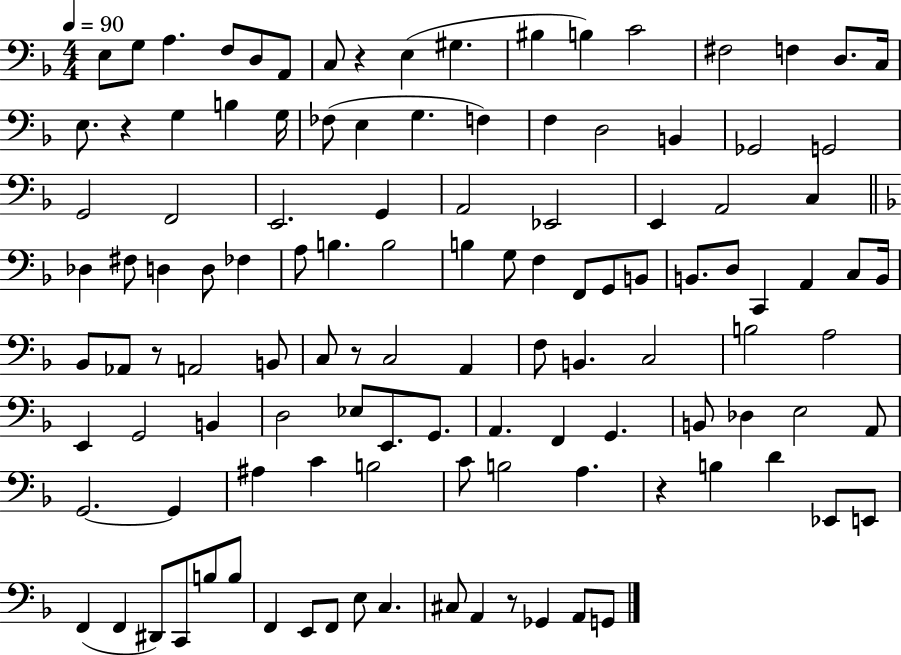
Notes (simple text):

E3/e G3/e A3/q. F3/e D3/e A2/e C3/e R/q E3/q G#3/q. B#3/q B3/q C4/h F#3/h F3/q D3/e. C3/s E3/e. R/q G3/q B3/q G3/s Fb3/e E3/q G3/q. F3/q F3/q D3/h B2/q Gb2/h G2/h G2/h F2/h E2/h. G2/q A2/h Eb2/h E2/q A2/h C3/q Db3/q F#3/e D3/q D3/e Fb3/q A3/e B3/q. B3/h B3/q G3/e F3/q F2/e G2/e B2/e B2/e. D3/e C2/q A2/q C3/e B2/s Bb2/e Ab2/e R/e A2/h B2/e C3/e R/e C3/h A2/q F3/e B2/q. C3/h B3/h A3/h E2/q G2/h B2/q D3/h Eb3/e E2/e. G2/e. A2/q. F2/q G2/q. B2/e Db3/q E3/h A2/e G2/h. G2/q A#3/q C4/q B3/h C4/e B3/h A3/q. R/q B3/q D4/q Eb2/e E2/e F2/q F2/q D#2/e C2/e B3/e B3/e F2/q E2/e F2/e E3/e C3/q. C#3/e A2/q R/e Gb2/q A2/e G2/e